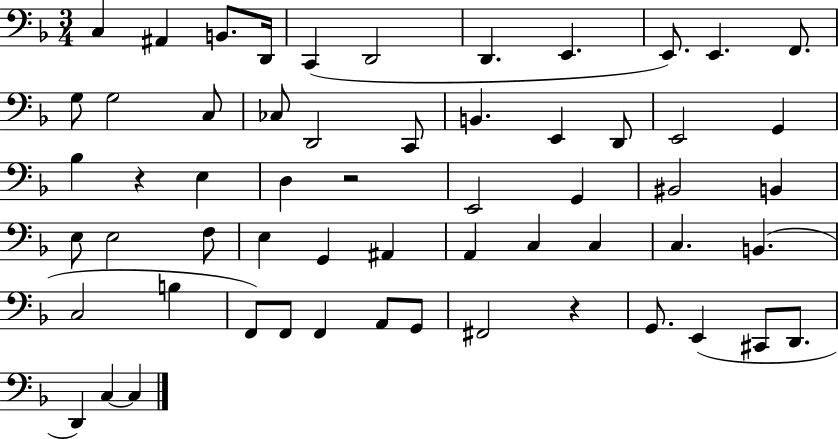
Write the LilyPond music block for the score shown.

{
  \clef bass
  \numericTimeSignature
  \time 3/4
  \key f \major
  c4 ais,4 b,8. d,16 | c,4( d,2 | d,4. e,4. | e,8.) e,4. f,8. | \break g8 g2 c8 | ces8 d,2 c,8 | b,4. e,4 d,8 | e,2 g,4 | \break bes4 r4 e4 | d4 r2 | e,2 g,4 | bis,2 b,4 | \break e8 e2 f8 | e4 g,4 ais,4 | a,4 c4 c4 | c4. b,4.( | \break c2 b4 | f,8) f,8 f,4 a,8 g,8 | fis,2 r4 | g,8. e,4( cis,8 d,8. | \break d,4) c4~ c4 | \bar "|."
}